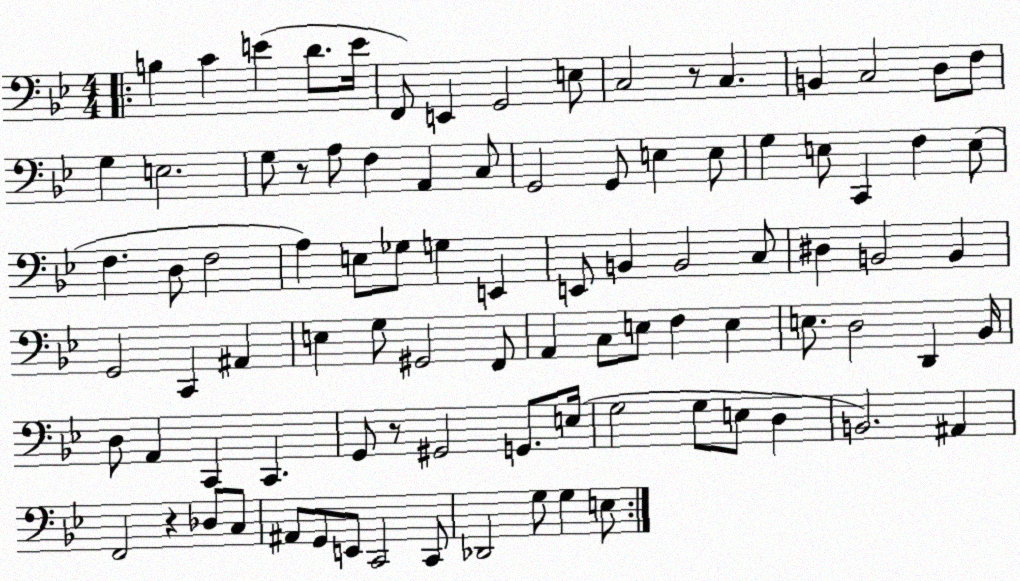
X:1
T:
M:4/4
L:1/8
K:Bb clef=bass
|: =B,2 C2 (=E2 D3/2 =E/2 | F,,) =E,,2 G,,4 =E, | C,4 z C,3 | =B,,2 C,4 D, F, |
G,2 =E,6 | G, z A, F,2 A,,2 C, | G,,4 G,, =E,2 =E, | G,2 =E, C,,2 F,2 (=E, |
F,3 D, F,4 | A,2) =E, _G, =G,2 =E,,2 | =E,, =B,,2 =B,,4 C, | ^D,2 =B,,4 =B,,2 |
G,,4 C,,2 ^A,,2 | =E,2 G, ^G,,4 F,, | A,,2 C, =E, F,2 =E,2 | =E,3/2 D,4 D,,2 B,,/2 |
D, A,,2 C,,2 C,,3 | G,, z ^G,,4 =G,,3/2 (=E,/2 | G,4 G, =E, D,2 | =B,,6) ^A,,2 |
F,,4 z2 _D, C, | ^A,, G,, =E,, C,,4 C,, | _D,,4 G, G,2 =E, :|